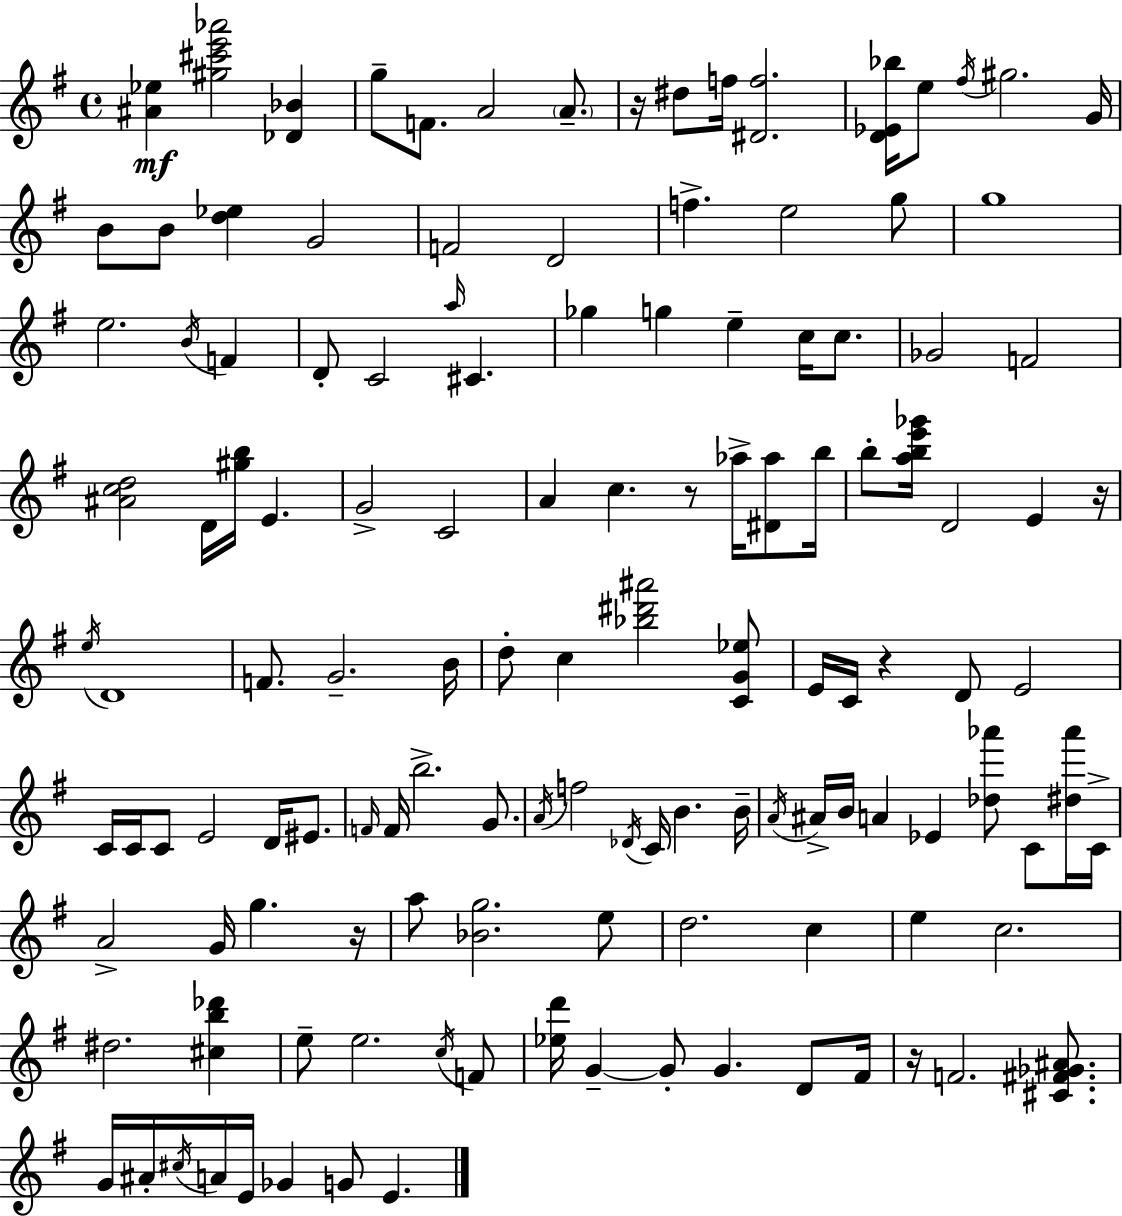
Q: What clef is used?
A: treble